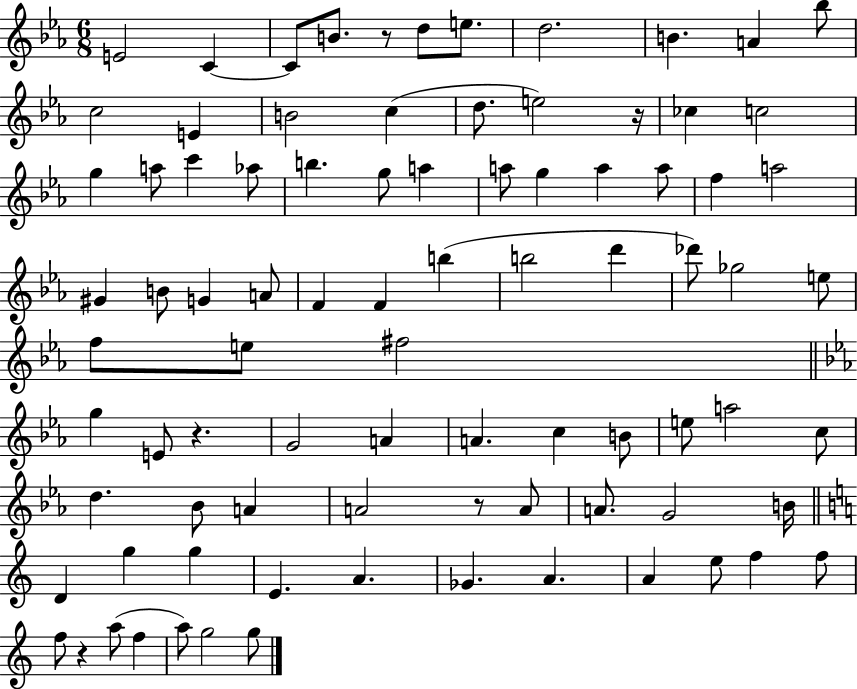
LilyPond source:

{
  \clef treble
  \numericTimeSignature
  \time 6/8
  \key ees \major
  e'2 c'4~ | c'8 b'8. r8 d''8 e''8. | d''2. | b'4. a'4 bes''8 | \break c''2 e'4 | b'2 c''4( | d''8. e''2) r16 | ces''4 c''2 | \break g''4 a''8 c'''4 aes''8 | b''4. g''8 a''4 | a''8 g''4 a''4 a''8 | f''4 a''2 | \break gis'4 b'8 g'4 a'8 | f'4 f'4 b''4( | b''2 d'''4 | des'''8) ges''2 e''8 | \break f''8 e''8 fis''2 | \bar "||" \break \key ees \major g''4 e'8 r4. | g'2 a'4 | a'4. c''4 b'8 | e''8 a''2 c''8 | \break d''4. bes'8 a'4 | a'2 r8 a'8 | a'8. g'2 b'16 | \bar "||" \break \key c \major d'4 g''4 g''4 | e'4. a'4. | ges'4. a'4. | a'4 e''8 f''4 f''8 | \break f''8 r4 a''8( f''4 | a''8) g''2 g''8 | \bar "|."
}